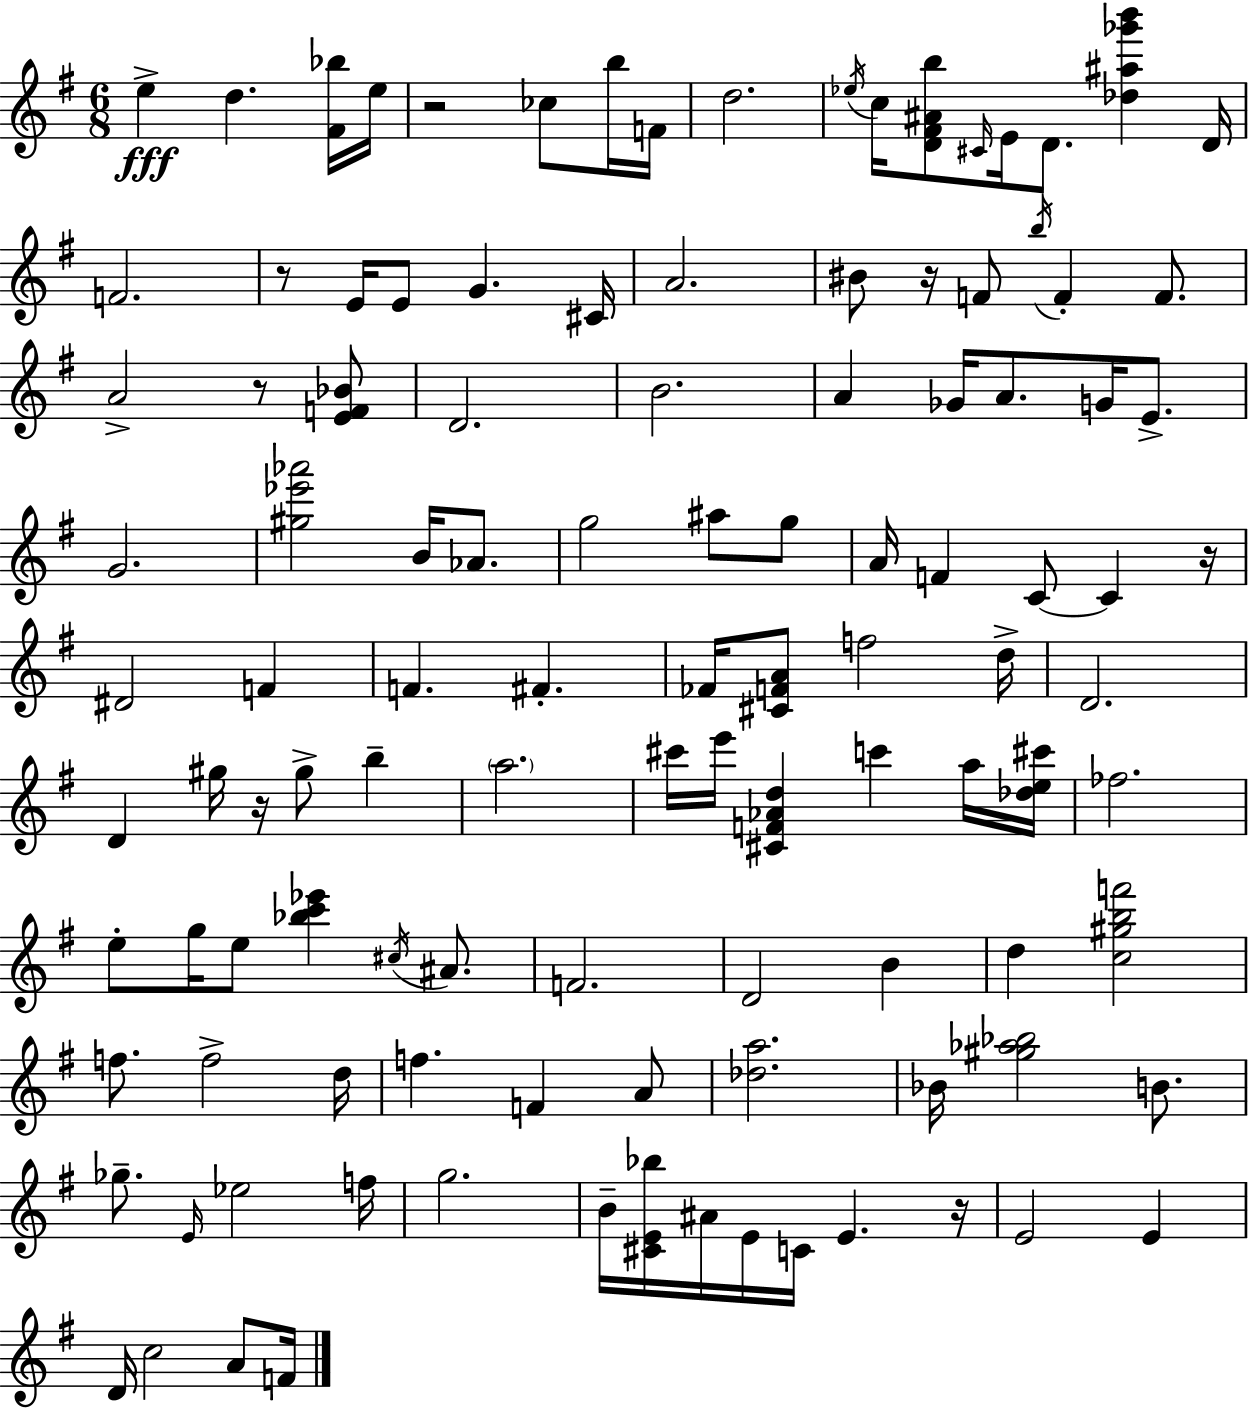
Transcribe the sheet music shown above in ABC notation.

X:1
T:
M:6/8
L:1/8
K:G
!fff!!accent!e2 d3 [F_b]/2 e/2 | z4 _c b/2 =F/2 | d6 | {/_e/2} c/2 [DF^Ab] {^C/2} =E/2 D3/2 [_d^a_g'b']2 =D/2 |
=F6 | z E/2 E G3 ^C/2 | A6 | ^B z/2 =F {/=b/2} .=F2 =F3/2 |
!accent!A4 z [E=F_B] | D6 | B6 | A2 _G/2 A3/2 =G/2 !accent!E3/2 |
G6 | [^g_e'_a']4 B/2 _A3/2 | g4 ^a g | A/2 =F2 C- C2 z/2 |
^D4 =F2 | =F3 .^F3 | _F/2 [^C=FA] =f4 !accent!d/2 | D6 |
D2 ^g/2 z/2 !accent!^g !tenuto!b2 | a6 | ^c'/2 e'/2 [^C=F_Ad]2 =c'2 =a/2 [_de^c']/2 | _f6 |
.e g/2 e [_bc'_e']2 {/^c/2} ^A3/2 | =F6 | D4 B2 | d2 [c^gb=f']4 |
=f3/2 !accent!=f4 d/2 | =f3 =F2 A | [_da]6 | _B/2 [^g_a_b]4 =B3/2 |
!tenuto!_g3/2 {E/2} _e4 =f/2 | g6 | !tenuto!B/2 [^CE_b]/2 ^A/2 E/2 =C/2 E3 z/2 | E4 E2 |
D/2 c4 A =F/2 |]